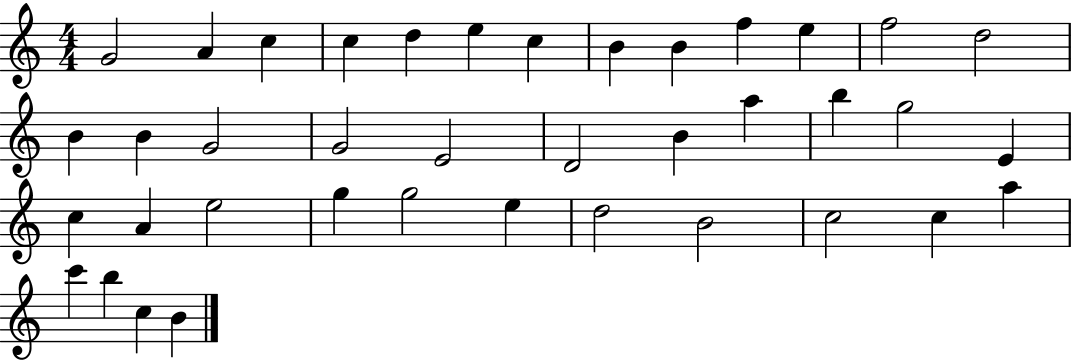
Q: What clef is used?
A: treble